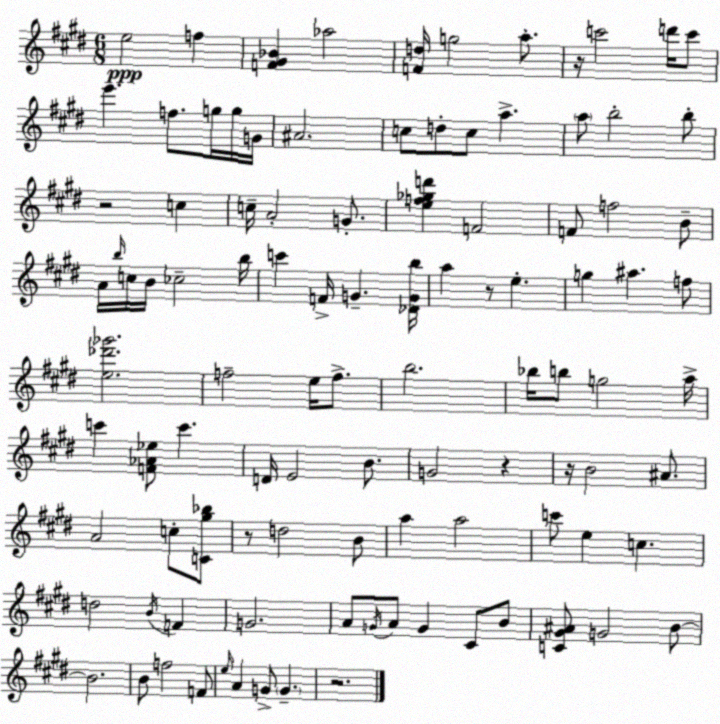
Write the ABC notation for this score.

X:1
T:
M:6/8
L:1/8
K:E
!ppp!e4 =f2 | [=FG_B]2 _a4 | [=F=d]/2 =g4 .a3/2 | z/2 =c'4 =d'/2 =c' |
e'3 =f3/2 =g/2 =g/2 =G/2 | ^A6 | =c .=d =c !accent!a3 | a .b4 .b |
z4 =c2 | !tenuto!=c/2 .A4 .=G3/2 | [e=f_g=d']2 =F4 | =F =f4 !tenuto!B |
A/2 {b/2} =c/2 B/2 !tenuto!_c4 b/2 | =c'2 !accent!=F/2 !tenuto!=G3 [_D=Gb]/2 | a2 z .e3 | =g2 ^a3 =f |
[e_d'_g']6 | !tenuto!=f4 e/2 !accent!=f3/2 | b6 | _b/2 =b =g4 !accent!a/2 |
=c'2 [=F_A_e] =c'3 | =D/2 E4 B3/2 | =G4 z2 | z/2 B4 ^A3/2 |
A4 .=c [=Cg_b] | z =d4 B | a2 a4 | =c' e2 =c3 |
=d4 {/B/2} =F2 | =G6 | A {/=G/2} A =G2 C B | [=CG^A] =G4 B- |
B6 | B =f4 =F | {e/2} A2 !accent!=G !tenuto!=G3 | z6 |]